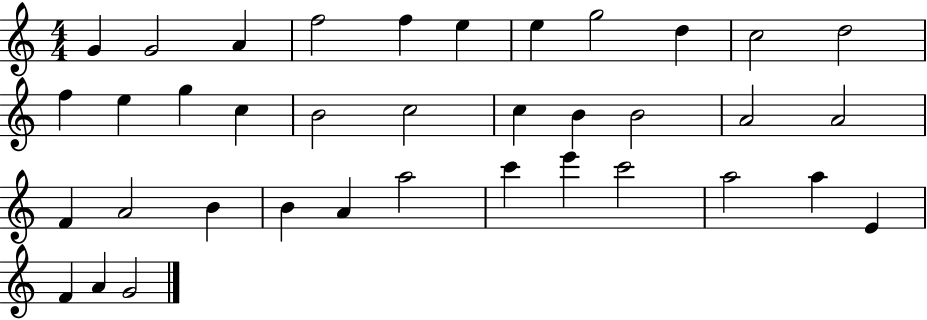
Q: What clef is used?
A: treble